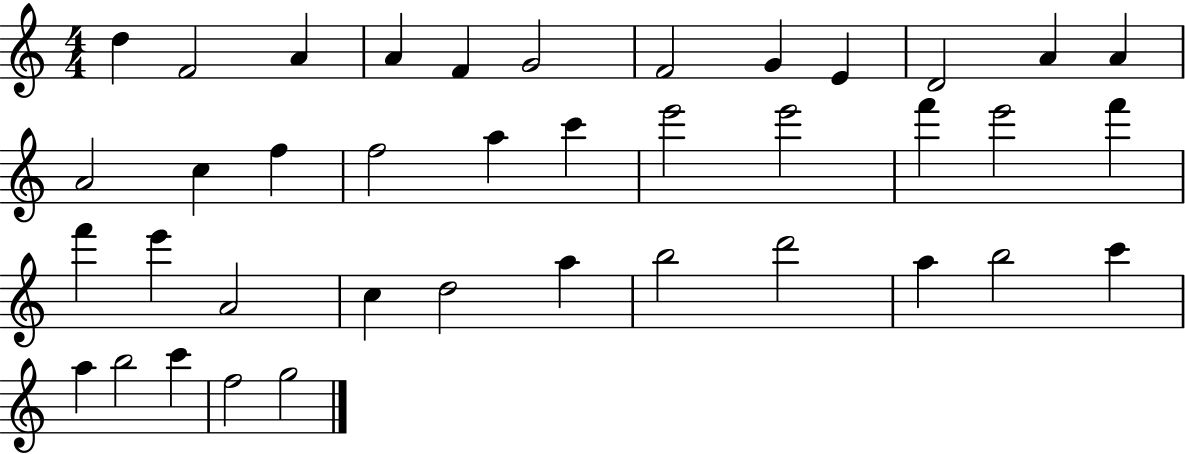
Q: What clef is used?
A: treble